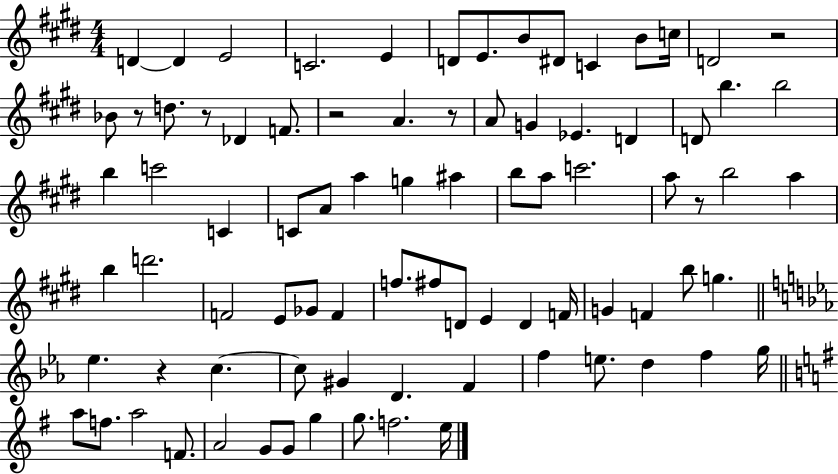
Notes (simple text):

D4/q D4/q E4/h C4/h. E4/q D4/e E4/e. B4/e D#4/e C4/q B4/e C5/s D4/h R/h Bb4/e R/e D5/e. R/e Db4/q F4/e. R/h A4/q. R/e A4/e G4/q Eb4/q. D4/q D4/e B5/q. B5/h B5/q C6/h C4/q C4/e A4/e A5/q G5/q A#5/q B5/e A5/e C6/h. A5/e R/e B5/h A5/q B5/q D6/h. F4/h E4/e Gb4/e F4/q F5/e. F#5/e D4/e E4/q D4/q F4/s G4/q F4/q B5/e G5/q. Eb5/q. R/q C5/q. C5/e G#4/q D4/q. F4/q F5/q E5/e. D5/q F5/q G5/s A5/e F5/e. A5/h F4/e. A4/h G4/e G4/e G5/q G5/e. F5/h. E5/s